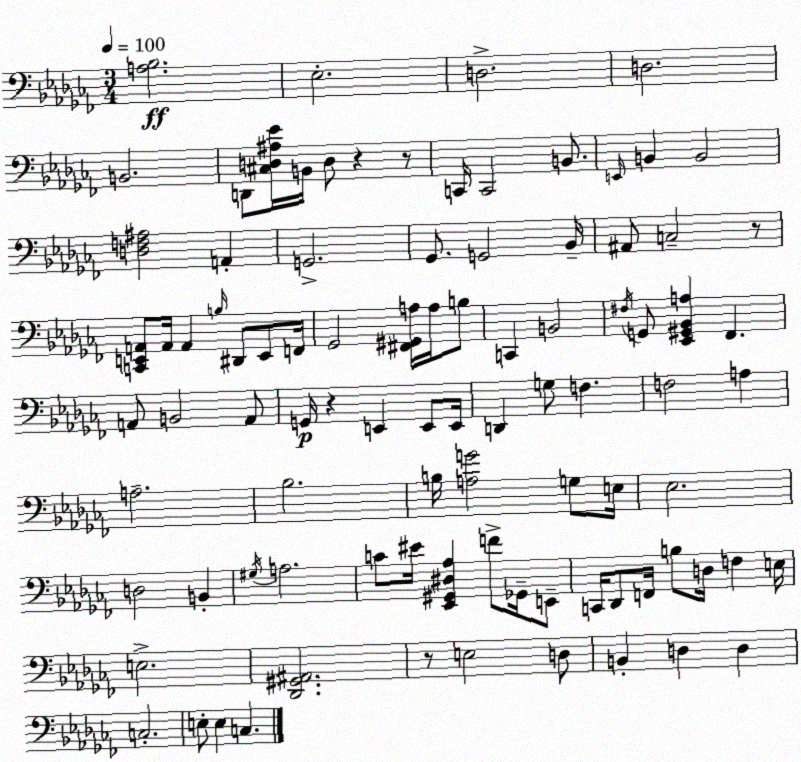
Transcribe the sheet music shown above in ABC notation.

X:1
T:
M:3/4
L:1/8
Q:1/4=100
K:Abm clef=bass
!ff![=A,B,]6 | .E,6 | !accent!=D,6 | =D,6 |
=B,,6 | =D,, [^C,=D,^A,E]/2 =B,,/2 =D, z2 z | =C,,/2 =C,,4 =B,,3/2 | {=E,,/2} =B,,2 =B,,4 |
[=D,=F,^A,]4 .=A,,2 | !accent!=G,,6 | G,,3/2 =G,,4 !tenuto!B,,/2 | ^A,, !tenuto!=C,4 z |
[=C,,=E,,=A,,] =A,,/2 =A,,2 {=B,/2} ^D,, =E,, =F,,/2 | G,,4 [^F,,^G,,=A,]/2 =A,/2 =B, | =C,,2 =B,,4 | {/^F,/2} =G,, [E,,^G,,B,,=A,]2 _F,,3 |
=A,, =B,,4 =A,, | !p!=G,,/2 z2 =E,,2 =E,, =E,,/2 | =D,,2 =G, =F,3 | =F,4 =A,2 |
!tenuto!=A,6 | B,6 | =B,/2 [=A,=G]4 =G, =E,/2 | E,6 |
=D,4 .=B,,2 | {/^G,/2} =A,6 | =C ^E/2 [_E,,^G,,^D,A,]2 !accent!=F !tenuto!_G,,/2 !tenuto!=E,, | =C,,/2 D,, =F,,/2 =B, =D,/2 =F,2 =E,/2 |
!accent!=E,6 | [D,,^G,,^A,,]6 | z =E,4 =D, | .=B,,2 =D,2 =D,2 |
.=C,6 | .=E, =E,2 =C,3 |]